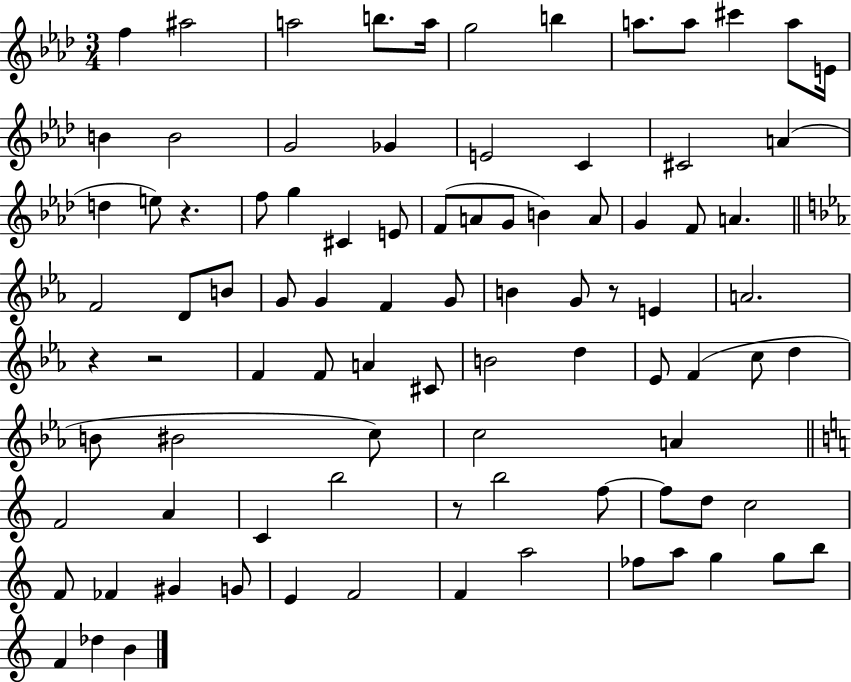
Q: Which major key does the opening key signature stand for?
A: Ab major